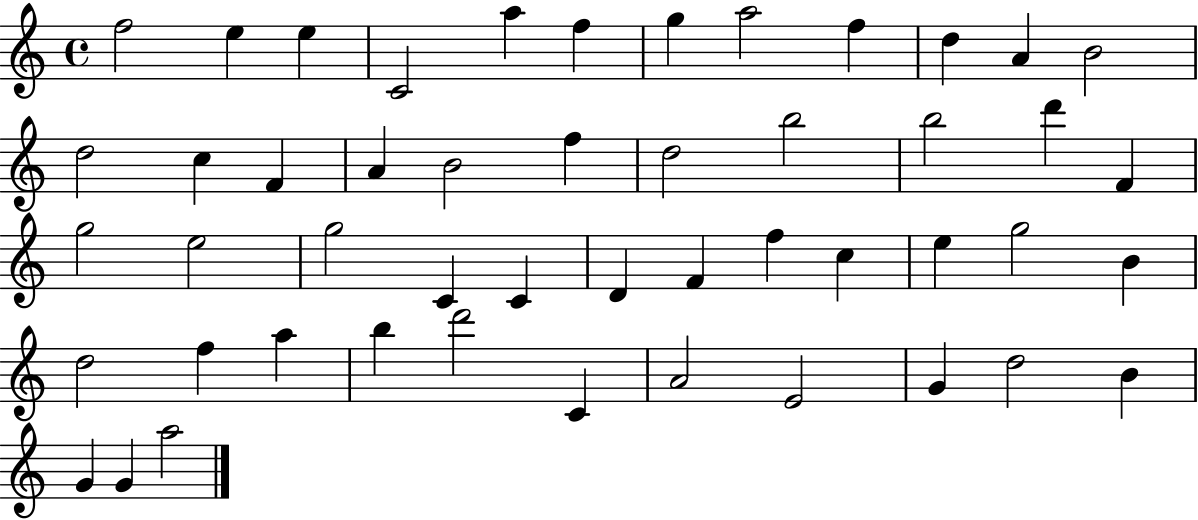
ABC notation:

X:1
T:
M:C
L:1/8
K:C
f4 e2 e2 | C4 a2 f2 | g2 a4 f2 | d2 A2 B4 |
d4 c2 F2 | A2 B4 f2 | d4 b4 | b4 d'2 F2 |
g4 e4 | g4 C2 C2 | D2 F2 f2 c2 | e2 g4 B2 |
d4 f2 a2 | b2 d'4 C2 | A4 E4 | G2 d4 B2 |
G2 G2 a4 |]